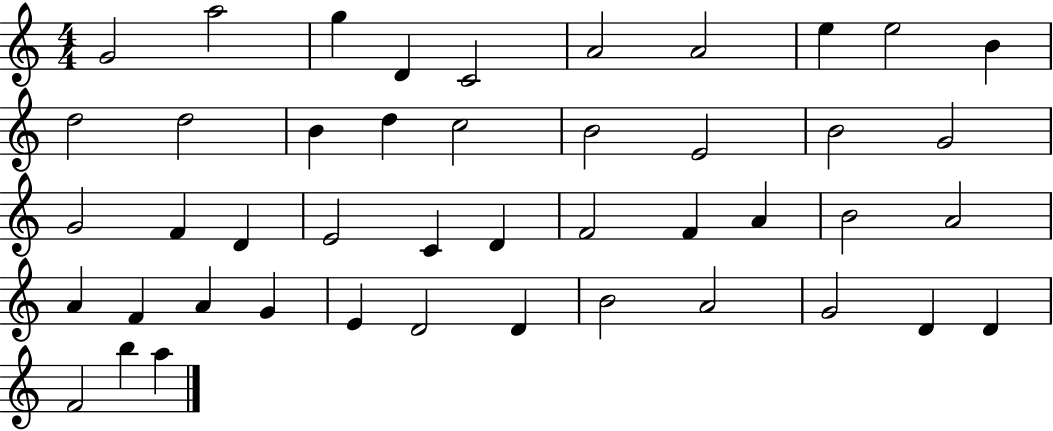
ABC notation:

X:1
T:
M:4/4
L:1/8
K:C
G4 a4 | g2 D2 C4 | A4 A4 | e2 e4 B2 |
d4 d4 | B2 d2 c4 | B4 E4 | B4 G4 |
G4 F2 D2 | E4 C2 D2 | F4 F2 A2 | B4 A4 |
A2 F2 A2 G2 | E2 D4 D2 | B4 A4 | G4 D2 D2 |
F4 b2 a2 |]